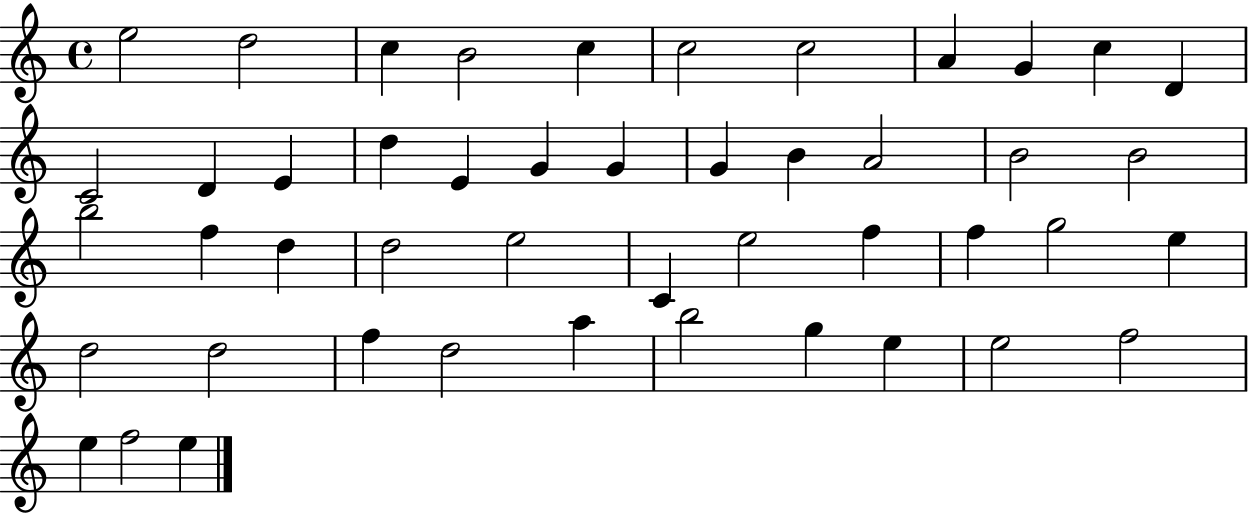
X:1
T:
M:C
L:1/8
K:C
e4 d4 | c2 B4 c2 | c4 c4 | A2 G2 c2 D2 |
C4 D2 E2 | d2 E2 G2 G2 | G2 B2 A4 | B4 B4 |
b4 f2 d2 | d4 e4 | C2 e4 f2 | f2 g4 e2 |
d4 d4 | f2 d4 a2 | b4 g2 e2 | e4 f4 |
e2 f4 e2 |]